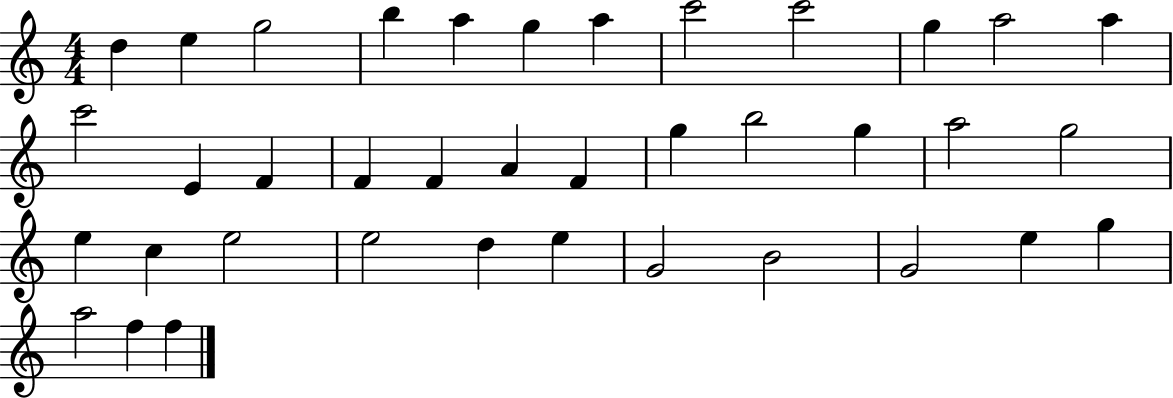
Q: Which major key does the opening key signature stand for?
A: C major